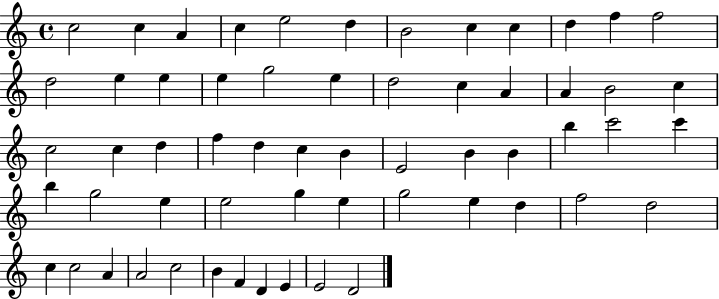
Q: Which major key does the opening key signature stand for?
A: C major